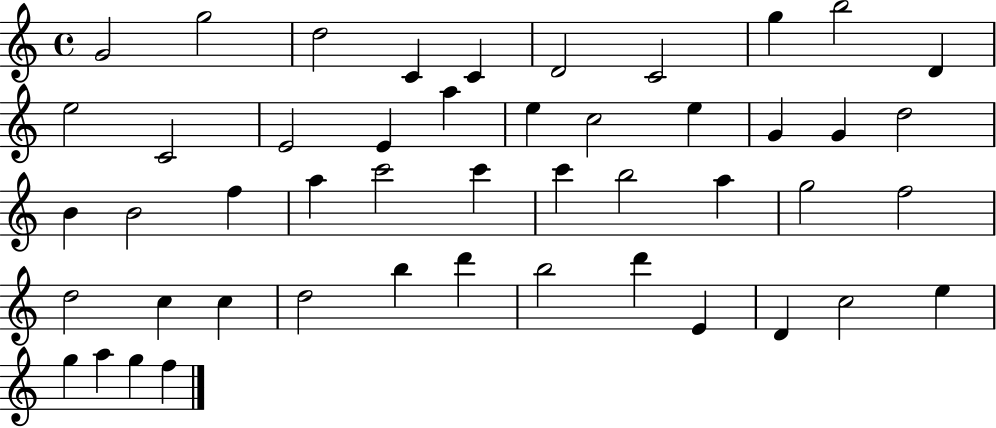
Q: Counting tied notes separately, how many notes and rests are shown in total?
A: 48